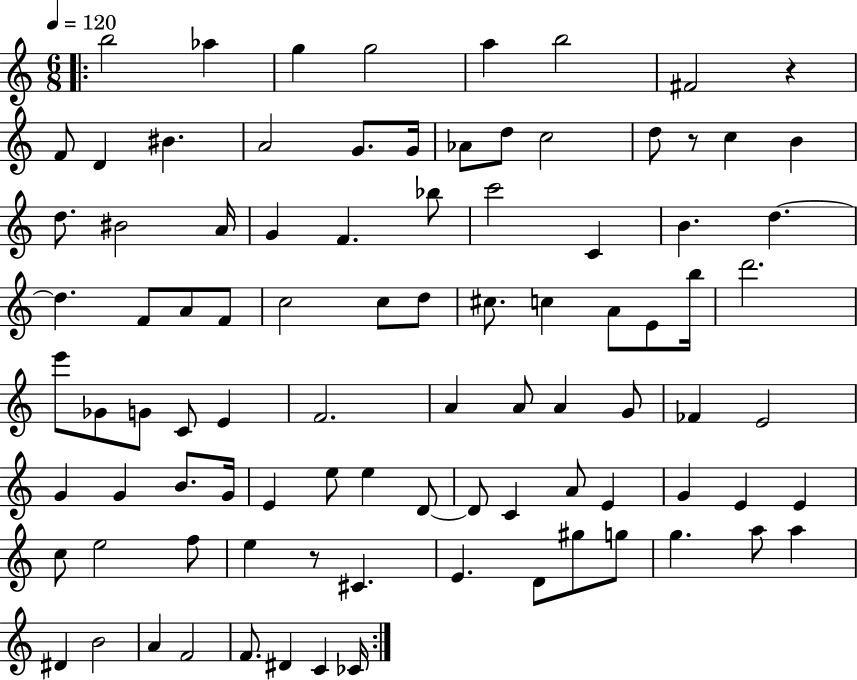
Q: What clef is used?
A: treble